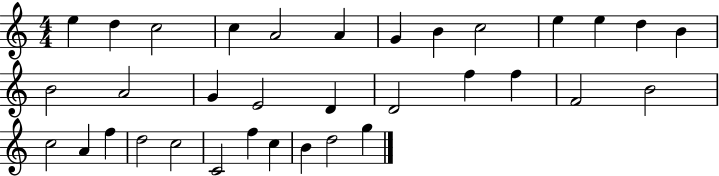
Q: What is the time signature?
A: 4/4